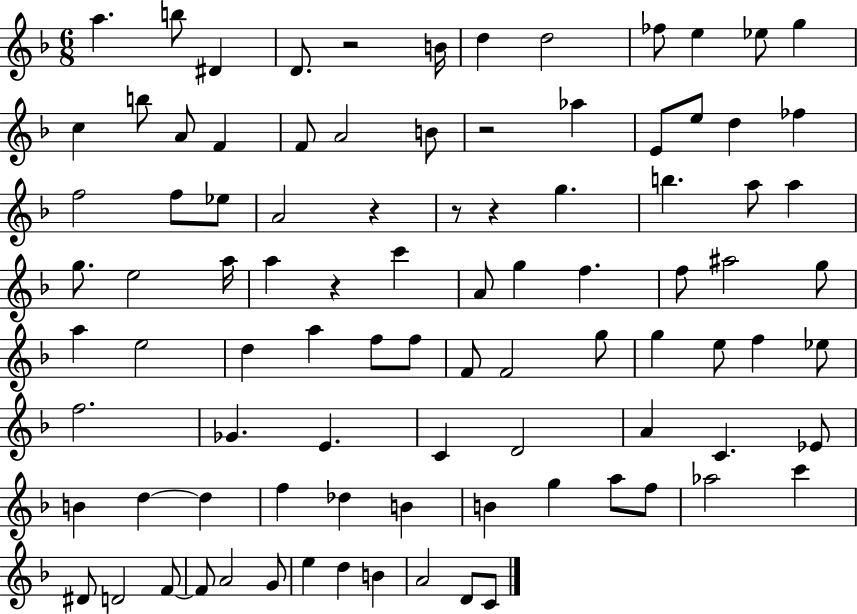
{
  \clef treble
  \numericTimeSignature
  \time 6/8
  \key f \major
  a''4. b''8 dis'4 | d'8. r2 b'16 | d''4 d''2 | fes''8 e''4 ees''8 g''4 | \break c''4 b''8 a'8 f'4 | f'8 a'2 b'8 | r2 aes''4 | e'8 e''8 d''4 fes''4 | \break f''2 f''8 ees''8 | a'2 r4 | r8 r4 g''4. | b''4. a''8 a''4 | \break g''8. e''2 a''16 | a''4 r4 c'''4 | a'8 g''4 f''4. | f''8 ais''2 g''8 | \break a''4 e''2 | d''4 a''4 f''8 f''8 | f'8 f'2 g''8 | g''4 e''8 f''4 ees''8 | \break f''2. | ges'4. e'4. | c'4 d'2 | a'4 c'4. ees'8 | \break b'4 d''4~ d''4 | f''4 des''4 b'4 | b'4 g''4 a''8 f''8 | aes''2 c'''4 | \break dis'8 d'2 f'8~ | f'8 a'2 g'8 | e''4 d''4 b'4 | a'2 d'8 c'8 | \break \bar "|."
}